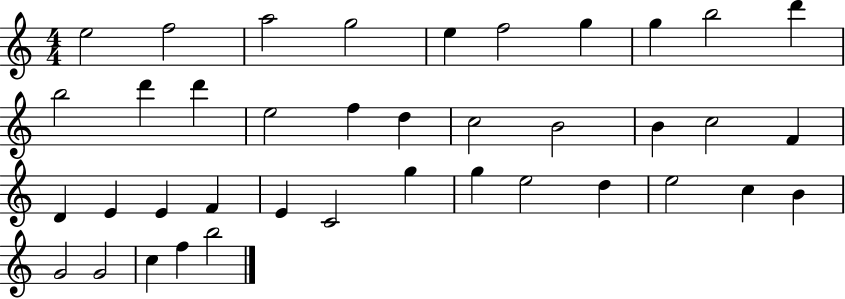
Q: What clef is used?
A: treble